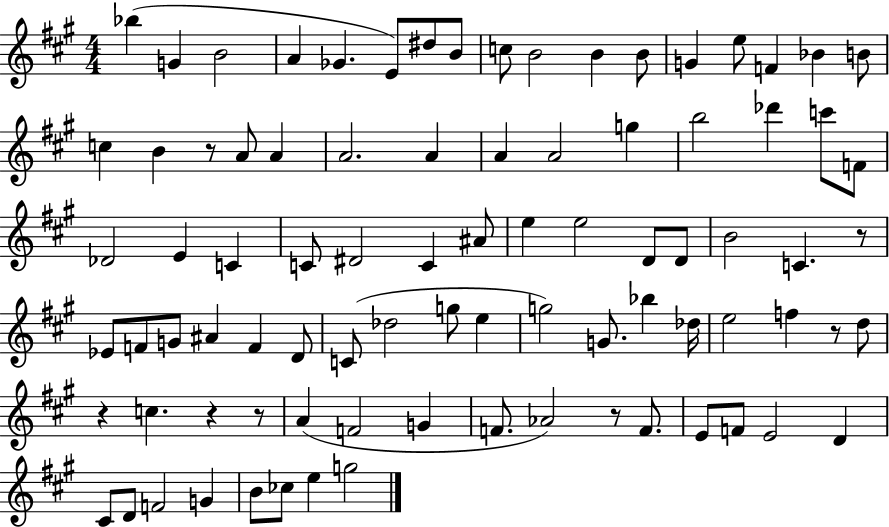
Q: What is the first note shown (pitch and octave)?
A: Bb5